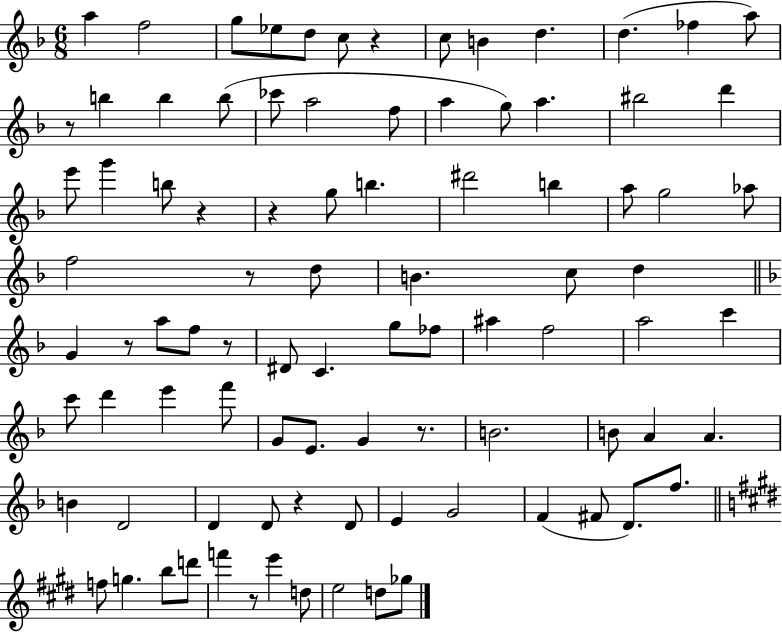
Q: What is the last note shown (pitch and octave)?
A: Gb5